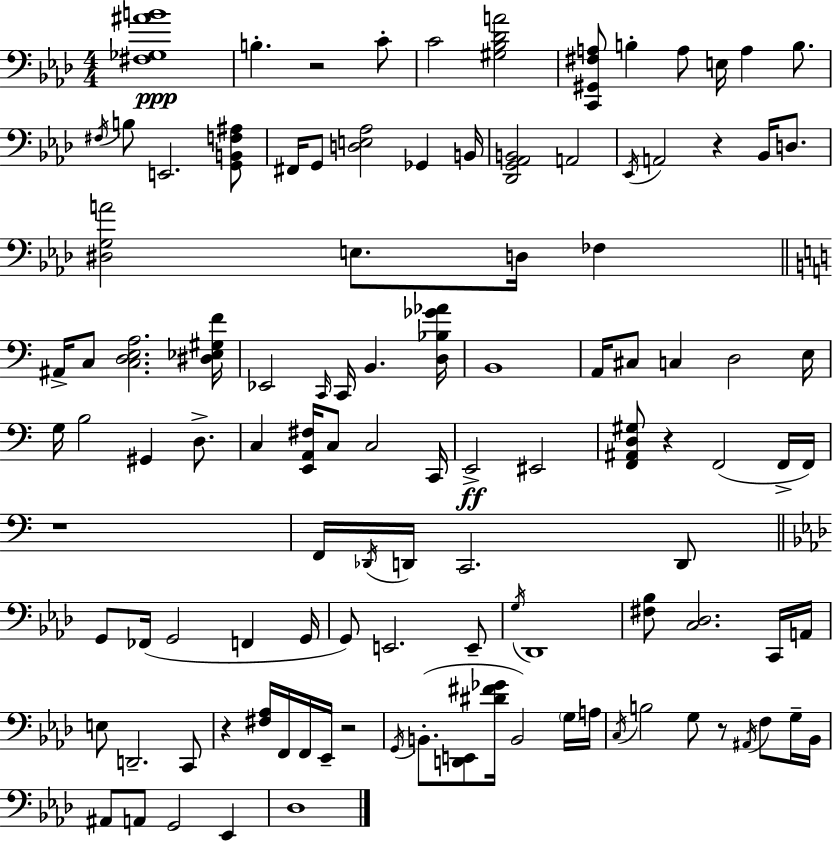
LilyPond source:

{
  \clef bass
  \numericTimeSignature
  \time 4/4
  \key aes \major
  <fis ges ais' b'>1\ppp | b4.-. r2 c'8-. | c'2 <gis bes des' a'>2 | <c, gis, fis a>8 b4-. a8 e16 a4 b8. | \break \acciaccatura { fis16 } b8 e,2. <g, b, f ais>8 | fis,16 g,8 <d e aes>2 ges,4 b,16 | <des, g, aes, b,>2 a,2 | \acciaccatura { ees,16 } a,2 r4 bes,16 d8. | \break <dis g a'>2 e8. d16 fes4 | \bar "||" \break \key a \minor ais,16-> c8 <c d e a>2. <dis ees gis f'>16 | ees,2 \grace { c,16 } c,16 b,4. <d bes ges' aes'>16 | b,1 | a,16 cis8 c4 d2 e16 | \break g16 b2 gis,4 d8.-> | c4 <e, a, fis>16 c8 c2 c,16 | e,2->\ff eis,2 | <f, ais, d gis>8 r4 f,2( f,16-> f,16) | \break r1 | f,16 \acciaccatura { des,16 } d,16 c,2. d,8 | \bar "||" \break \key aes \major g,8 fes,16( g,2 f,4 g,16 | g,8) e,2. e,8-- | \acciaccatura { g16 } des,1 | <fis bes>8 <c des>2. c,16 a,16 | \break e8 d,2.-- c,8 | r4 <fis aes>16 f,16 f,16 ees,16-- r2 | \acciaccatura { g,16 } b,8.-.( <d, e,>8 <dis' fis' ges'>16 b,2) \parenthesize g16 a16 | \acciaccatura { c16 } b2 g8 r8 \acciaccatura { ais,16 } f8 g16-- bes,16 | \break ais,8 a,8 g,2 ees,4 | des1 | \bar "|."
}